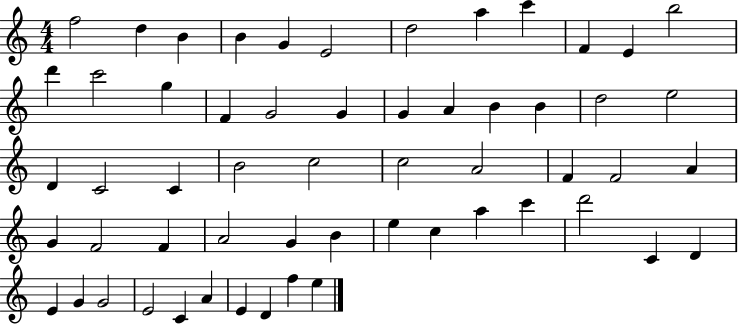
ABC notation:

X:1
T:
M:4/4
L:1/8
K:C
f4 d2 B2 | B2 G2 E4 | d4 a2 c'2 | F2 E2 b4 |
d'2 c'4 g2 | F2 G4 G2 | G2 A2 B2 B2 | d4 e4 |
D2 C4 C2 | B4 c4 | c4 A4 | F2 F4 A2 |
G2 F4 F2 | A4 G2 B2 | e2 c2 a2 c'2 | d'4 C2 D2 |
E2 G2 G4 | E4 C2 A2 | E2 D2 f2 e2 |]